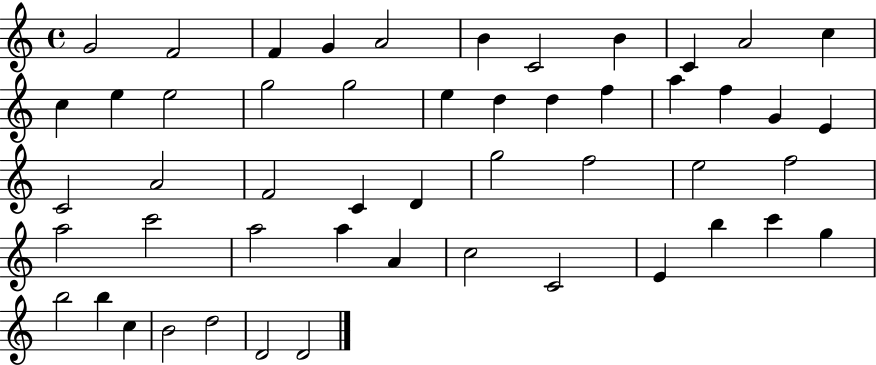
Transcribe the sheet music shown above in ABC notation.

X:1
T:
M:C
L:1/8
K:C
G4 F4 | F2 G2 A4 | B2 C4 B2 | C2 A4 c2 |
c2 e2 e4 | g4 g4 | e2 d2 d2 f2 | a2 f2 G2 E2 |
C4 A4 | F4 C2 D2 | g4 f4 | e4 f4 |
a4 c'4 | a4 a2 A2 | c4 C4 | E2 b2 c'2 g2 |
b4 b2 c2 | B4 d4 | D4 D4 |]